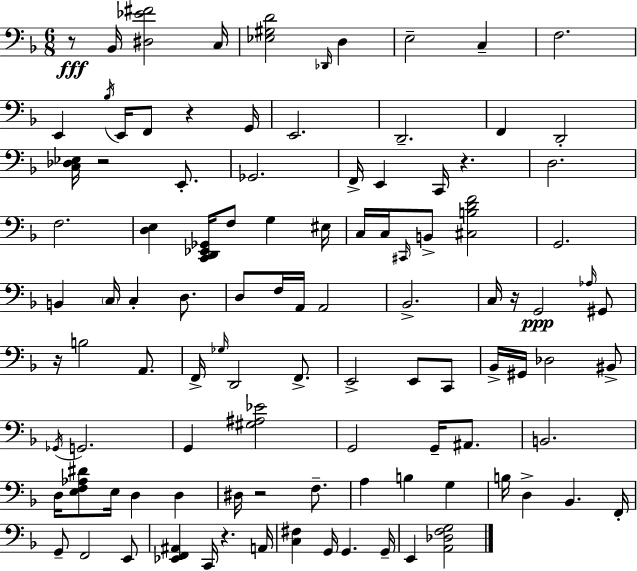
{
  \clef bass
  \numericTimeSignature
  \time 6/8
  \key f \major
  r8\fff bes,16 <dis ees' fis'>2 c16 | <ees gis d'>2 \grace { des,16 } d4 | e2-- c4-- | f2. | \break e,4 \acciaccatura { bes16 } e,16 f,8 r4 g,16 | e,2. | d,2.-- | f,4 d,2-. | \break <c des ees>16 r2 e,8.-. | ges,2. | f,16-> e,4 c,16 r4. | d2. | \break f2. | <d e>4 <c, d, ees, ges,>16 f8 g4 eis16 | c16 c16 \grace { cis,16 } b,8-> <cis b d' f'>2 | g,2. | \break b,4 \parenthesize c16 c4-. d8. | d8 f16 a,16 a,2 | bes,2.-> | c16 r16 g,2\ppp \grace { aes16 } gis,8 | \break r16 b2 a,8. | f,16-> \grace { ges16 } d,2 f,8.-> | e,2-> e,8 c,8 | bes,16-> gis,16 des2 bis,8-> | \break \acciaccatura { ges,16 } g,2. | g,4 <gis ais ees'>2 | g,2 g,16-- ais,8. | b,2. | \break d16 <e f aes dis'>8 e16 d4 d4 | dis16 r2 f8.-- | a4 b4 g4 | b16 d4-> bes,4. f,16-. | \break g,8-- f,2 e,8 | <ees, f, ais,>4 c,16 r4. a,16 | <c fis>4 g,16 g,4. g,16-- | e,4 <a, des f g>2 | \break \bar "|."
}